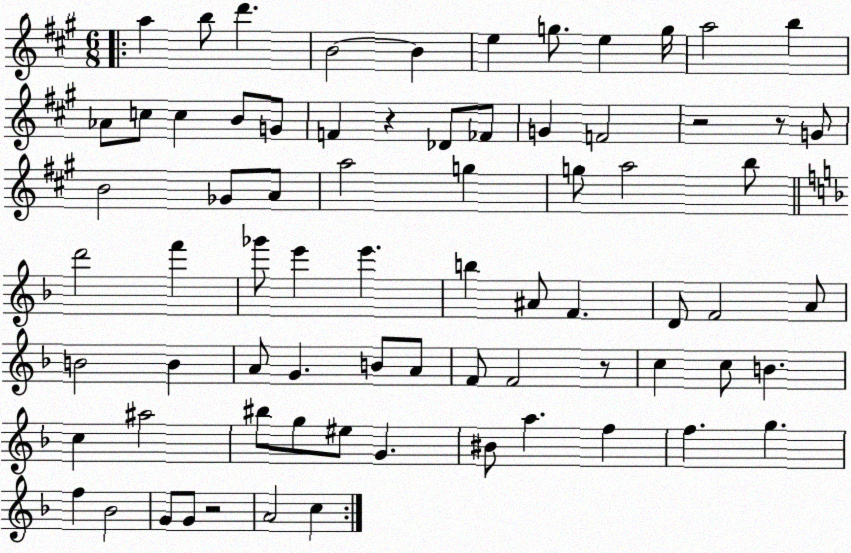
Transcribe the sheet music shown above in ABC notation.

X:1
T:
M:6/8
L:1/8
K:A
|: a2 b d'3 | B4- B2 | e2 =g3/2 e2 =g/2 | a4 b2 |
_A =c =c2 B =G | =F2 z2 _D _F | =G2 =F4 | z4 z =G |
B4 _G A | a4 =g2 | =g a4 b ||
K:F
d'4 f'2 | _g' e'2 e'3 | =b2 ^A F3 | D F4 A |
=B4 =B2 | A G3 =B A | F F4 z | c2 c =B3 |
c2 ^a4 | ^b g ^e G3 | ^B a3 f2 | f3 g3 |
f2 B4 | G G z4 | A4 c2 :|